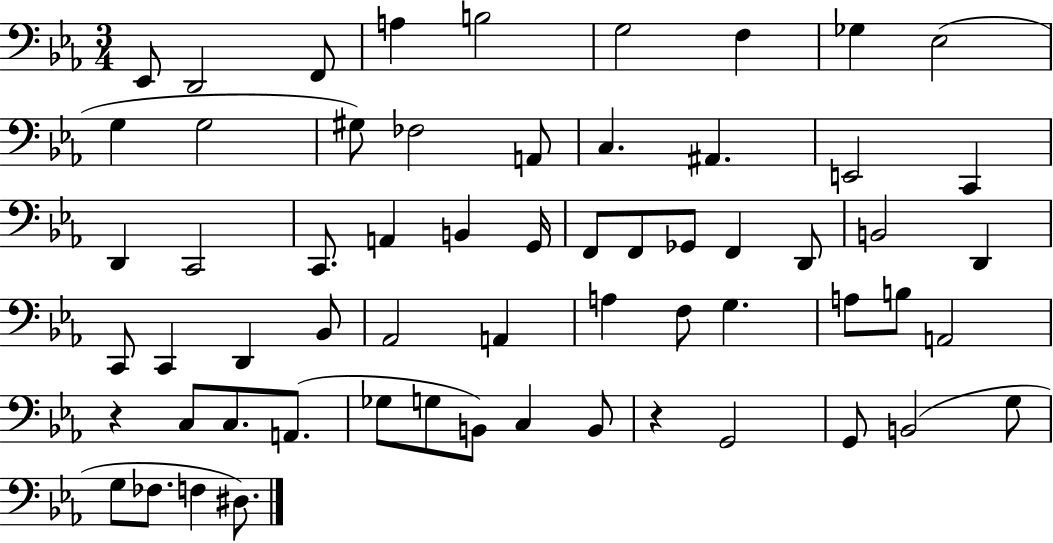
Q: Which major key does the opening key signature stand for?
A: Eb major